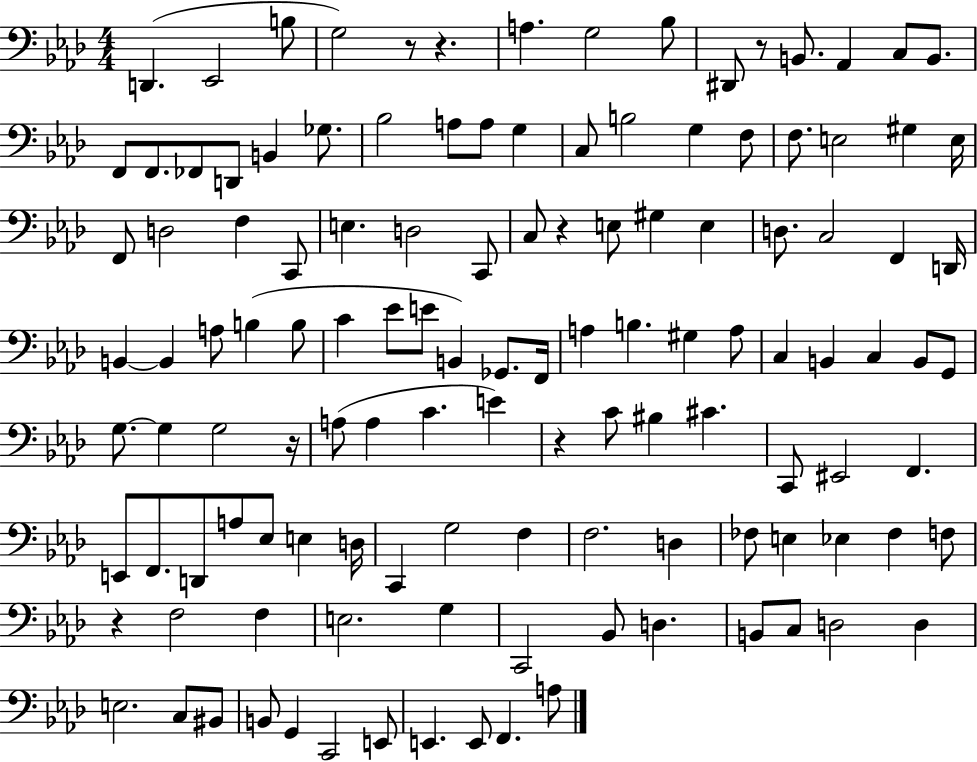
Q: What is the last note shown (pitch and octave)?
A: A3